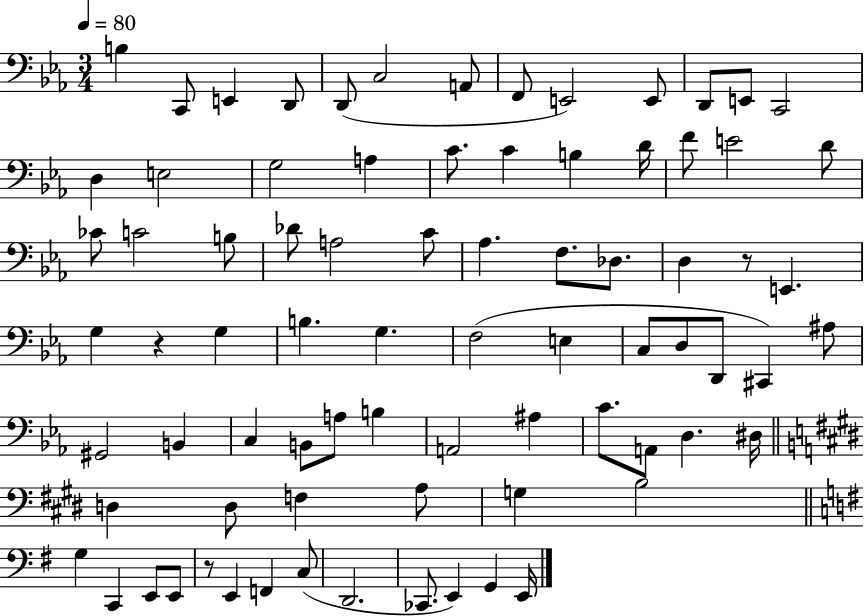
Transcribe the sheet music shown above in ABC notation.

X:1
T:
M:3/4
L:1/8
Q:1/4=80
K:Eb clef=bass
=B,2 C,, =E,,2 D,, | (D,, C,4 =A,, | F,, =E,,4) =E,, | D,, =E,, C,,4 |
D,2 =E,4 | G,4 =A,2 | C3/2 C2 =B,2 D/2 | F =E4 D |
_C =C4 =B, | _D =A,4 C | A,3 F,3/2 _D,3/2 | D,2 z =E,,3 |
G,2 z2 G,2 | =B,3 G,3 | (F,4 =E,2 | C, D, D,, ^C,,2) ^A, |
^G,,4 =B,,2 | C,2 =B,, =A, =B,2 | =A,,4 ^A,2 | C3/2 =A,, D,3 ^D,/2 ||
K:E clef=bass
=D,2 =D, =F,2 A, | =G,2 B,4 ||
K:G clef=bass
G,2 C,,2 E,, E,, | z E,,2 =F,,2 (C, | D,,6 | _C,,3/2 E,,2) G,,2 E,,/2 |]